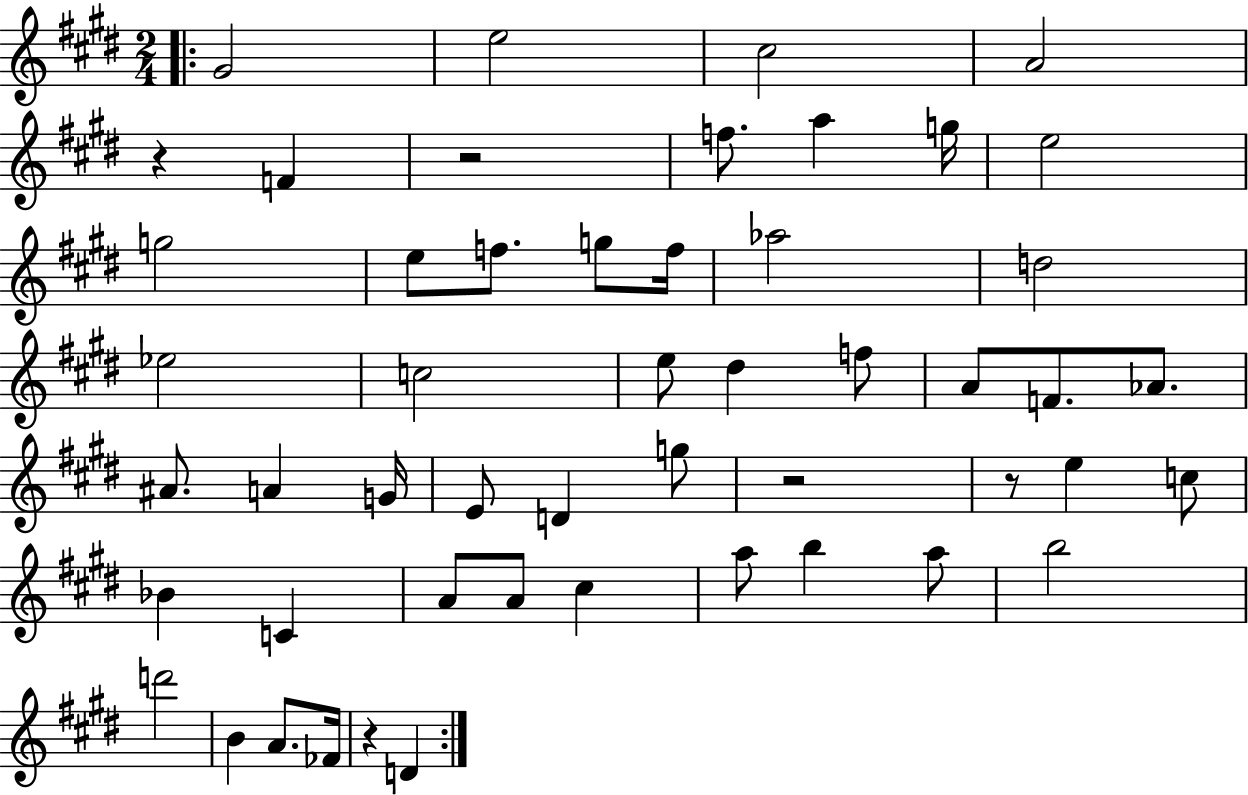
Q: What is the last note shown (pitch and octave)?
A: D4